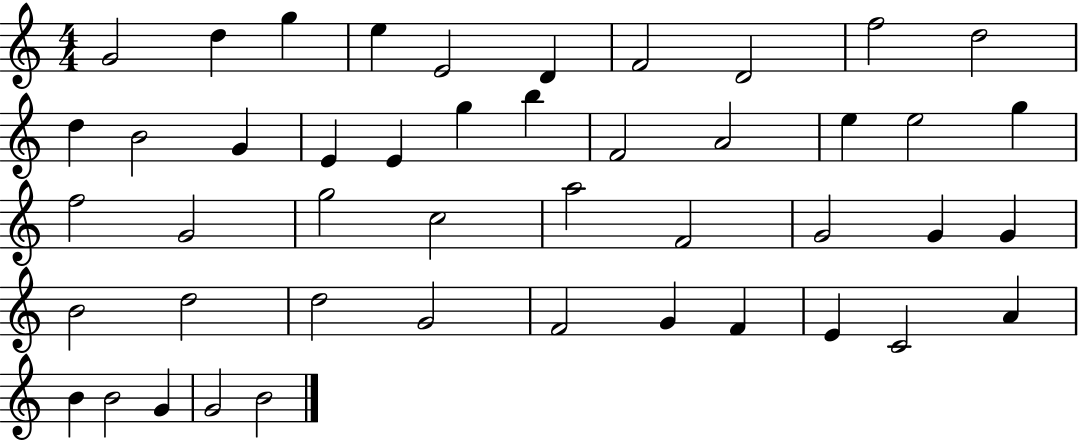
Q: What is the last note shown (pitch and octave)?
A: B4